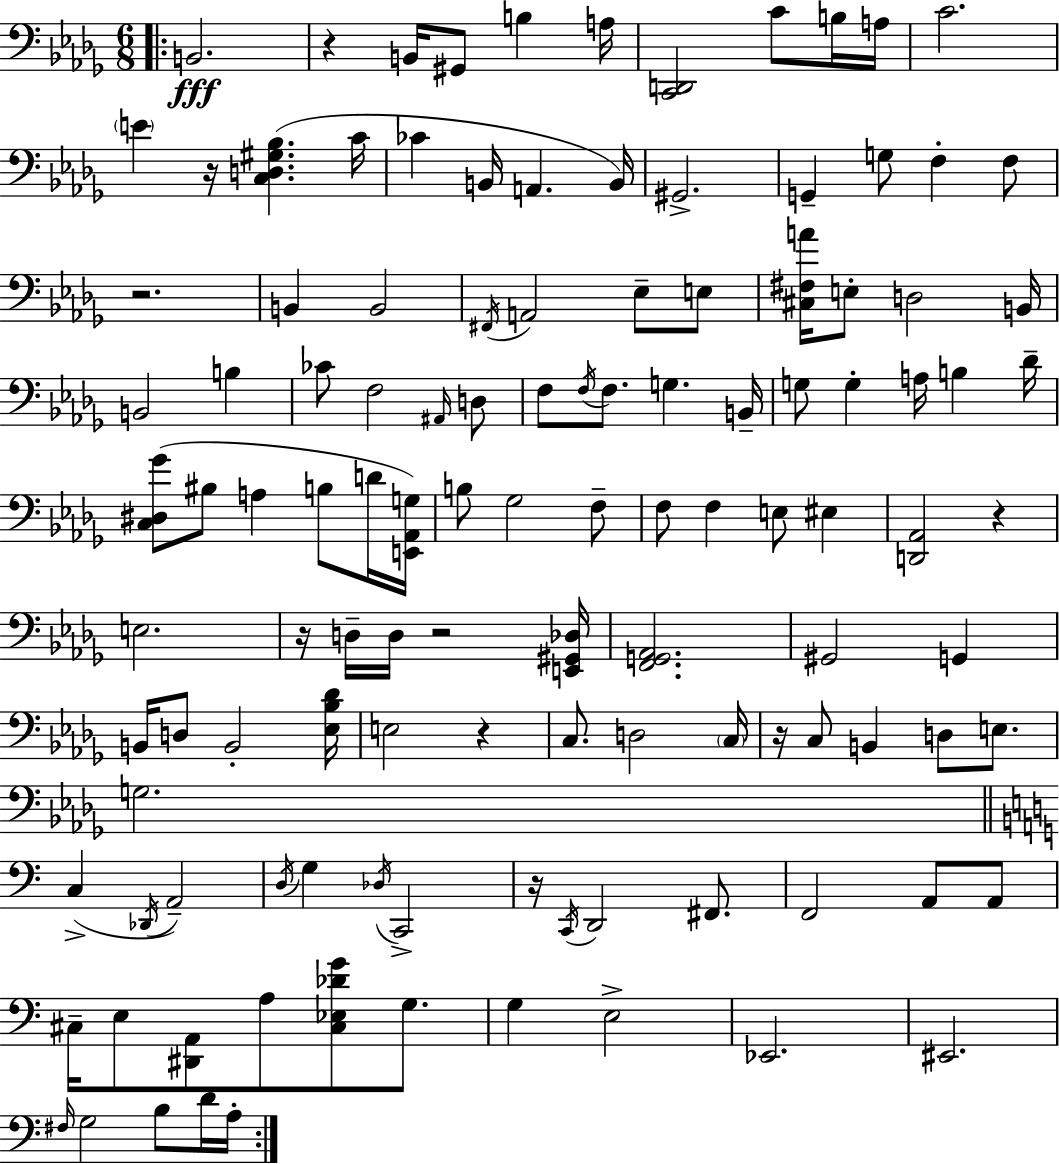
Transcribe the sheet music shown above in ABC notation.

X:1
T:
M:6/8
L:1/8
K:Bbm clef=bass
|: !fff!=B,,6 | z2 =B,,/2 ^G,, =B,2 =A,/2 | [C,,=D,,]4 C =B,/2 =A,/2 | C6 |
=E2 z/2 ([C,=D,^G,B,]3 C/2 | _C2 =B,,/2 =A,,3 =B,,/2) | !accent!^G,,6 | !tenuto!=G,,2 =G, .F,2 F, |
z6 | =B,,2 =B,,4 | {/^F,,/2} =A,,4 !tenuto!E, =E, | [^C,^F,=A]/2 .=E, =D,4 =B,,/2 |
=B,,4 =B,2 | _C F,4 {^A,,/2} =D, | F, {/F,/2} F,3/2 =G,3 !tenuto!=B,,/2 | =G, .=G,2 =A,/2 =B,2 !tenuto!D/2 |
([C,^D,G] ^B, =A,2 =B, =D/2 [=E,,_A,,=G,]/2) | =B, G,4 !tenuto!F, | F, F,2 =E, ^E,2 | [=D,,A,,]4 z2 |
=E,6 | z/2 !tenuto!=D,/2 =D,/2 z4 [=E,,^G,,_D,]/2 | [F,,=G,,A,,]6 | ^G,,4 =G,,2 |
=B,,/2 =D, .=B,,4 [E,_B,_D]/2 | =E,4 z2 | C,3/2 =D,4 C,/2 | z/2 C, =B,,2 =D, =E,3/2 |
=G,6 ||
K:C clef=bass
(!accent!C,2 {/_D,,/2} !tenuto!A,,4) | {/D,/2} G,2 {/_D,/2} !accent!C,,4 | z/2 {/C,,/2} D,,4 ^F,,3/2 | F,,4 A,, A,, |
!tenuto!^C,/2 E, [^D,,A,,] A, [^C,_E,_DG] G,3/2 | G,2 !accent!E,4 | _E,,6 | ^E,,6 |
{^F,/2} G,4 B, D/2 .A,/2 :|